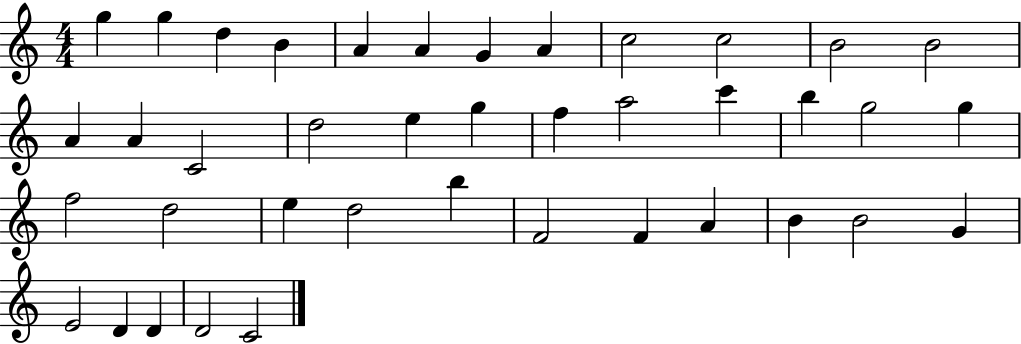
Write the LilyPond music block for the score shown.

{
  \clef treble
  \numericTimeSignature
  \time 4/4
  \key c \major
  g''4 g''4 d''4 b'4 | a'4 a'4 g'4 a'4 | c''2 c''2 | b'2 b'2 | \break a'4 a'4 c'2 | d''2 e''4 g''4 | f''4 a''2 c'''4 | b''4 g''2 g''4 | \break f''2 d''2 | e''4 d''2 b''4 | f'2 f'4 a'4 | b'4 b'2 g'4 | \break e'2 d'4 d'4 | d'2 c'2 | \bar "|."
}